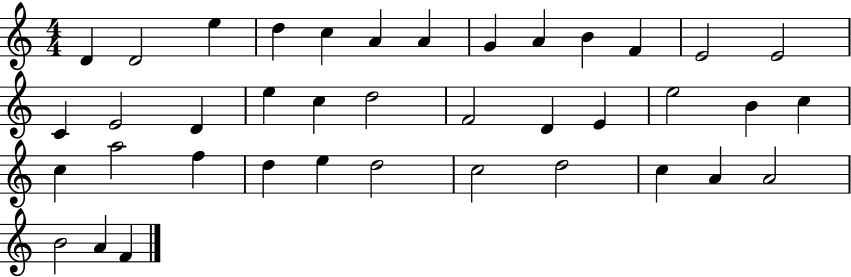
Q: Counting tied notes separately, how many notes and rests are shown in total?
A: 39